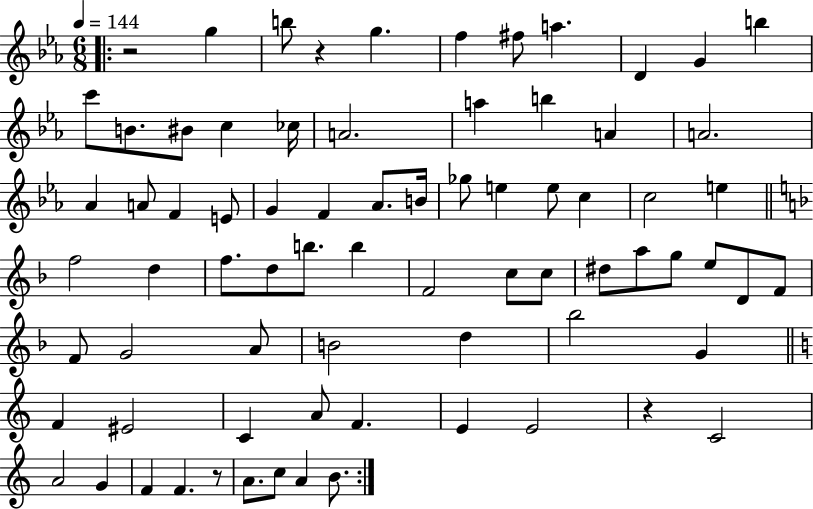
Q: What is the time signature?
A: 6/8